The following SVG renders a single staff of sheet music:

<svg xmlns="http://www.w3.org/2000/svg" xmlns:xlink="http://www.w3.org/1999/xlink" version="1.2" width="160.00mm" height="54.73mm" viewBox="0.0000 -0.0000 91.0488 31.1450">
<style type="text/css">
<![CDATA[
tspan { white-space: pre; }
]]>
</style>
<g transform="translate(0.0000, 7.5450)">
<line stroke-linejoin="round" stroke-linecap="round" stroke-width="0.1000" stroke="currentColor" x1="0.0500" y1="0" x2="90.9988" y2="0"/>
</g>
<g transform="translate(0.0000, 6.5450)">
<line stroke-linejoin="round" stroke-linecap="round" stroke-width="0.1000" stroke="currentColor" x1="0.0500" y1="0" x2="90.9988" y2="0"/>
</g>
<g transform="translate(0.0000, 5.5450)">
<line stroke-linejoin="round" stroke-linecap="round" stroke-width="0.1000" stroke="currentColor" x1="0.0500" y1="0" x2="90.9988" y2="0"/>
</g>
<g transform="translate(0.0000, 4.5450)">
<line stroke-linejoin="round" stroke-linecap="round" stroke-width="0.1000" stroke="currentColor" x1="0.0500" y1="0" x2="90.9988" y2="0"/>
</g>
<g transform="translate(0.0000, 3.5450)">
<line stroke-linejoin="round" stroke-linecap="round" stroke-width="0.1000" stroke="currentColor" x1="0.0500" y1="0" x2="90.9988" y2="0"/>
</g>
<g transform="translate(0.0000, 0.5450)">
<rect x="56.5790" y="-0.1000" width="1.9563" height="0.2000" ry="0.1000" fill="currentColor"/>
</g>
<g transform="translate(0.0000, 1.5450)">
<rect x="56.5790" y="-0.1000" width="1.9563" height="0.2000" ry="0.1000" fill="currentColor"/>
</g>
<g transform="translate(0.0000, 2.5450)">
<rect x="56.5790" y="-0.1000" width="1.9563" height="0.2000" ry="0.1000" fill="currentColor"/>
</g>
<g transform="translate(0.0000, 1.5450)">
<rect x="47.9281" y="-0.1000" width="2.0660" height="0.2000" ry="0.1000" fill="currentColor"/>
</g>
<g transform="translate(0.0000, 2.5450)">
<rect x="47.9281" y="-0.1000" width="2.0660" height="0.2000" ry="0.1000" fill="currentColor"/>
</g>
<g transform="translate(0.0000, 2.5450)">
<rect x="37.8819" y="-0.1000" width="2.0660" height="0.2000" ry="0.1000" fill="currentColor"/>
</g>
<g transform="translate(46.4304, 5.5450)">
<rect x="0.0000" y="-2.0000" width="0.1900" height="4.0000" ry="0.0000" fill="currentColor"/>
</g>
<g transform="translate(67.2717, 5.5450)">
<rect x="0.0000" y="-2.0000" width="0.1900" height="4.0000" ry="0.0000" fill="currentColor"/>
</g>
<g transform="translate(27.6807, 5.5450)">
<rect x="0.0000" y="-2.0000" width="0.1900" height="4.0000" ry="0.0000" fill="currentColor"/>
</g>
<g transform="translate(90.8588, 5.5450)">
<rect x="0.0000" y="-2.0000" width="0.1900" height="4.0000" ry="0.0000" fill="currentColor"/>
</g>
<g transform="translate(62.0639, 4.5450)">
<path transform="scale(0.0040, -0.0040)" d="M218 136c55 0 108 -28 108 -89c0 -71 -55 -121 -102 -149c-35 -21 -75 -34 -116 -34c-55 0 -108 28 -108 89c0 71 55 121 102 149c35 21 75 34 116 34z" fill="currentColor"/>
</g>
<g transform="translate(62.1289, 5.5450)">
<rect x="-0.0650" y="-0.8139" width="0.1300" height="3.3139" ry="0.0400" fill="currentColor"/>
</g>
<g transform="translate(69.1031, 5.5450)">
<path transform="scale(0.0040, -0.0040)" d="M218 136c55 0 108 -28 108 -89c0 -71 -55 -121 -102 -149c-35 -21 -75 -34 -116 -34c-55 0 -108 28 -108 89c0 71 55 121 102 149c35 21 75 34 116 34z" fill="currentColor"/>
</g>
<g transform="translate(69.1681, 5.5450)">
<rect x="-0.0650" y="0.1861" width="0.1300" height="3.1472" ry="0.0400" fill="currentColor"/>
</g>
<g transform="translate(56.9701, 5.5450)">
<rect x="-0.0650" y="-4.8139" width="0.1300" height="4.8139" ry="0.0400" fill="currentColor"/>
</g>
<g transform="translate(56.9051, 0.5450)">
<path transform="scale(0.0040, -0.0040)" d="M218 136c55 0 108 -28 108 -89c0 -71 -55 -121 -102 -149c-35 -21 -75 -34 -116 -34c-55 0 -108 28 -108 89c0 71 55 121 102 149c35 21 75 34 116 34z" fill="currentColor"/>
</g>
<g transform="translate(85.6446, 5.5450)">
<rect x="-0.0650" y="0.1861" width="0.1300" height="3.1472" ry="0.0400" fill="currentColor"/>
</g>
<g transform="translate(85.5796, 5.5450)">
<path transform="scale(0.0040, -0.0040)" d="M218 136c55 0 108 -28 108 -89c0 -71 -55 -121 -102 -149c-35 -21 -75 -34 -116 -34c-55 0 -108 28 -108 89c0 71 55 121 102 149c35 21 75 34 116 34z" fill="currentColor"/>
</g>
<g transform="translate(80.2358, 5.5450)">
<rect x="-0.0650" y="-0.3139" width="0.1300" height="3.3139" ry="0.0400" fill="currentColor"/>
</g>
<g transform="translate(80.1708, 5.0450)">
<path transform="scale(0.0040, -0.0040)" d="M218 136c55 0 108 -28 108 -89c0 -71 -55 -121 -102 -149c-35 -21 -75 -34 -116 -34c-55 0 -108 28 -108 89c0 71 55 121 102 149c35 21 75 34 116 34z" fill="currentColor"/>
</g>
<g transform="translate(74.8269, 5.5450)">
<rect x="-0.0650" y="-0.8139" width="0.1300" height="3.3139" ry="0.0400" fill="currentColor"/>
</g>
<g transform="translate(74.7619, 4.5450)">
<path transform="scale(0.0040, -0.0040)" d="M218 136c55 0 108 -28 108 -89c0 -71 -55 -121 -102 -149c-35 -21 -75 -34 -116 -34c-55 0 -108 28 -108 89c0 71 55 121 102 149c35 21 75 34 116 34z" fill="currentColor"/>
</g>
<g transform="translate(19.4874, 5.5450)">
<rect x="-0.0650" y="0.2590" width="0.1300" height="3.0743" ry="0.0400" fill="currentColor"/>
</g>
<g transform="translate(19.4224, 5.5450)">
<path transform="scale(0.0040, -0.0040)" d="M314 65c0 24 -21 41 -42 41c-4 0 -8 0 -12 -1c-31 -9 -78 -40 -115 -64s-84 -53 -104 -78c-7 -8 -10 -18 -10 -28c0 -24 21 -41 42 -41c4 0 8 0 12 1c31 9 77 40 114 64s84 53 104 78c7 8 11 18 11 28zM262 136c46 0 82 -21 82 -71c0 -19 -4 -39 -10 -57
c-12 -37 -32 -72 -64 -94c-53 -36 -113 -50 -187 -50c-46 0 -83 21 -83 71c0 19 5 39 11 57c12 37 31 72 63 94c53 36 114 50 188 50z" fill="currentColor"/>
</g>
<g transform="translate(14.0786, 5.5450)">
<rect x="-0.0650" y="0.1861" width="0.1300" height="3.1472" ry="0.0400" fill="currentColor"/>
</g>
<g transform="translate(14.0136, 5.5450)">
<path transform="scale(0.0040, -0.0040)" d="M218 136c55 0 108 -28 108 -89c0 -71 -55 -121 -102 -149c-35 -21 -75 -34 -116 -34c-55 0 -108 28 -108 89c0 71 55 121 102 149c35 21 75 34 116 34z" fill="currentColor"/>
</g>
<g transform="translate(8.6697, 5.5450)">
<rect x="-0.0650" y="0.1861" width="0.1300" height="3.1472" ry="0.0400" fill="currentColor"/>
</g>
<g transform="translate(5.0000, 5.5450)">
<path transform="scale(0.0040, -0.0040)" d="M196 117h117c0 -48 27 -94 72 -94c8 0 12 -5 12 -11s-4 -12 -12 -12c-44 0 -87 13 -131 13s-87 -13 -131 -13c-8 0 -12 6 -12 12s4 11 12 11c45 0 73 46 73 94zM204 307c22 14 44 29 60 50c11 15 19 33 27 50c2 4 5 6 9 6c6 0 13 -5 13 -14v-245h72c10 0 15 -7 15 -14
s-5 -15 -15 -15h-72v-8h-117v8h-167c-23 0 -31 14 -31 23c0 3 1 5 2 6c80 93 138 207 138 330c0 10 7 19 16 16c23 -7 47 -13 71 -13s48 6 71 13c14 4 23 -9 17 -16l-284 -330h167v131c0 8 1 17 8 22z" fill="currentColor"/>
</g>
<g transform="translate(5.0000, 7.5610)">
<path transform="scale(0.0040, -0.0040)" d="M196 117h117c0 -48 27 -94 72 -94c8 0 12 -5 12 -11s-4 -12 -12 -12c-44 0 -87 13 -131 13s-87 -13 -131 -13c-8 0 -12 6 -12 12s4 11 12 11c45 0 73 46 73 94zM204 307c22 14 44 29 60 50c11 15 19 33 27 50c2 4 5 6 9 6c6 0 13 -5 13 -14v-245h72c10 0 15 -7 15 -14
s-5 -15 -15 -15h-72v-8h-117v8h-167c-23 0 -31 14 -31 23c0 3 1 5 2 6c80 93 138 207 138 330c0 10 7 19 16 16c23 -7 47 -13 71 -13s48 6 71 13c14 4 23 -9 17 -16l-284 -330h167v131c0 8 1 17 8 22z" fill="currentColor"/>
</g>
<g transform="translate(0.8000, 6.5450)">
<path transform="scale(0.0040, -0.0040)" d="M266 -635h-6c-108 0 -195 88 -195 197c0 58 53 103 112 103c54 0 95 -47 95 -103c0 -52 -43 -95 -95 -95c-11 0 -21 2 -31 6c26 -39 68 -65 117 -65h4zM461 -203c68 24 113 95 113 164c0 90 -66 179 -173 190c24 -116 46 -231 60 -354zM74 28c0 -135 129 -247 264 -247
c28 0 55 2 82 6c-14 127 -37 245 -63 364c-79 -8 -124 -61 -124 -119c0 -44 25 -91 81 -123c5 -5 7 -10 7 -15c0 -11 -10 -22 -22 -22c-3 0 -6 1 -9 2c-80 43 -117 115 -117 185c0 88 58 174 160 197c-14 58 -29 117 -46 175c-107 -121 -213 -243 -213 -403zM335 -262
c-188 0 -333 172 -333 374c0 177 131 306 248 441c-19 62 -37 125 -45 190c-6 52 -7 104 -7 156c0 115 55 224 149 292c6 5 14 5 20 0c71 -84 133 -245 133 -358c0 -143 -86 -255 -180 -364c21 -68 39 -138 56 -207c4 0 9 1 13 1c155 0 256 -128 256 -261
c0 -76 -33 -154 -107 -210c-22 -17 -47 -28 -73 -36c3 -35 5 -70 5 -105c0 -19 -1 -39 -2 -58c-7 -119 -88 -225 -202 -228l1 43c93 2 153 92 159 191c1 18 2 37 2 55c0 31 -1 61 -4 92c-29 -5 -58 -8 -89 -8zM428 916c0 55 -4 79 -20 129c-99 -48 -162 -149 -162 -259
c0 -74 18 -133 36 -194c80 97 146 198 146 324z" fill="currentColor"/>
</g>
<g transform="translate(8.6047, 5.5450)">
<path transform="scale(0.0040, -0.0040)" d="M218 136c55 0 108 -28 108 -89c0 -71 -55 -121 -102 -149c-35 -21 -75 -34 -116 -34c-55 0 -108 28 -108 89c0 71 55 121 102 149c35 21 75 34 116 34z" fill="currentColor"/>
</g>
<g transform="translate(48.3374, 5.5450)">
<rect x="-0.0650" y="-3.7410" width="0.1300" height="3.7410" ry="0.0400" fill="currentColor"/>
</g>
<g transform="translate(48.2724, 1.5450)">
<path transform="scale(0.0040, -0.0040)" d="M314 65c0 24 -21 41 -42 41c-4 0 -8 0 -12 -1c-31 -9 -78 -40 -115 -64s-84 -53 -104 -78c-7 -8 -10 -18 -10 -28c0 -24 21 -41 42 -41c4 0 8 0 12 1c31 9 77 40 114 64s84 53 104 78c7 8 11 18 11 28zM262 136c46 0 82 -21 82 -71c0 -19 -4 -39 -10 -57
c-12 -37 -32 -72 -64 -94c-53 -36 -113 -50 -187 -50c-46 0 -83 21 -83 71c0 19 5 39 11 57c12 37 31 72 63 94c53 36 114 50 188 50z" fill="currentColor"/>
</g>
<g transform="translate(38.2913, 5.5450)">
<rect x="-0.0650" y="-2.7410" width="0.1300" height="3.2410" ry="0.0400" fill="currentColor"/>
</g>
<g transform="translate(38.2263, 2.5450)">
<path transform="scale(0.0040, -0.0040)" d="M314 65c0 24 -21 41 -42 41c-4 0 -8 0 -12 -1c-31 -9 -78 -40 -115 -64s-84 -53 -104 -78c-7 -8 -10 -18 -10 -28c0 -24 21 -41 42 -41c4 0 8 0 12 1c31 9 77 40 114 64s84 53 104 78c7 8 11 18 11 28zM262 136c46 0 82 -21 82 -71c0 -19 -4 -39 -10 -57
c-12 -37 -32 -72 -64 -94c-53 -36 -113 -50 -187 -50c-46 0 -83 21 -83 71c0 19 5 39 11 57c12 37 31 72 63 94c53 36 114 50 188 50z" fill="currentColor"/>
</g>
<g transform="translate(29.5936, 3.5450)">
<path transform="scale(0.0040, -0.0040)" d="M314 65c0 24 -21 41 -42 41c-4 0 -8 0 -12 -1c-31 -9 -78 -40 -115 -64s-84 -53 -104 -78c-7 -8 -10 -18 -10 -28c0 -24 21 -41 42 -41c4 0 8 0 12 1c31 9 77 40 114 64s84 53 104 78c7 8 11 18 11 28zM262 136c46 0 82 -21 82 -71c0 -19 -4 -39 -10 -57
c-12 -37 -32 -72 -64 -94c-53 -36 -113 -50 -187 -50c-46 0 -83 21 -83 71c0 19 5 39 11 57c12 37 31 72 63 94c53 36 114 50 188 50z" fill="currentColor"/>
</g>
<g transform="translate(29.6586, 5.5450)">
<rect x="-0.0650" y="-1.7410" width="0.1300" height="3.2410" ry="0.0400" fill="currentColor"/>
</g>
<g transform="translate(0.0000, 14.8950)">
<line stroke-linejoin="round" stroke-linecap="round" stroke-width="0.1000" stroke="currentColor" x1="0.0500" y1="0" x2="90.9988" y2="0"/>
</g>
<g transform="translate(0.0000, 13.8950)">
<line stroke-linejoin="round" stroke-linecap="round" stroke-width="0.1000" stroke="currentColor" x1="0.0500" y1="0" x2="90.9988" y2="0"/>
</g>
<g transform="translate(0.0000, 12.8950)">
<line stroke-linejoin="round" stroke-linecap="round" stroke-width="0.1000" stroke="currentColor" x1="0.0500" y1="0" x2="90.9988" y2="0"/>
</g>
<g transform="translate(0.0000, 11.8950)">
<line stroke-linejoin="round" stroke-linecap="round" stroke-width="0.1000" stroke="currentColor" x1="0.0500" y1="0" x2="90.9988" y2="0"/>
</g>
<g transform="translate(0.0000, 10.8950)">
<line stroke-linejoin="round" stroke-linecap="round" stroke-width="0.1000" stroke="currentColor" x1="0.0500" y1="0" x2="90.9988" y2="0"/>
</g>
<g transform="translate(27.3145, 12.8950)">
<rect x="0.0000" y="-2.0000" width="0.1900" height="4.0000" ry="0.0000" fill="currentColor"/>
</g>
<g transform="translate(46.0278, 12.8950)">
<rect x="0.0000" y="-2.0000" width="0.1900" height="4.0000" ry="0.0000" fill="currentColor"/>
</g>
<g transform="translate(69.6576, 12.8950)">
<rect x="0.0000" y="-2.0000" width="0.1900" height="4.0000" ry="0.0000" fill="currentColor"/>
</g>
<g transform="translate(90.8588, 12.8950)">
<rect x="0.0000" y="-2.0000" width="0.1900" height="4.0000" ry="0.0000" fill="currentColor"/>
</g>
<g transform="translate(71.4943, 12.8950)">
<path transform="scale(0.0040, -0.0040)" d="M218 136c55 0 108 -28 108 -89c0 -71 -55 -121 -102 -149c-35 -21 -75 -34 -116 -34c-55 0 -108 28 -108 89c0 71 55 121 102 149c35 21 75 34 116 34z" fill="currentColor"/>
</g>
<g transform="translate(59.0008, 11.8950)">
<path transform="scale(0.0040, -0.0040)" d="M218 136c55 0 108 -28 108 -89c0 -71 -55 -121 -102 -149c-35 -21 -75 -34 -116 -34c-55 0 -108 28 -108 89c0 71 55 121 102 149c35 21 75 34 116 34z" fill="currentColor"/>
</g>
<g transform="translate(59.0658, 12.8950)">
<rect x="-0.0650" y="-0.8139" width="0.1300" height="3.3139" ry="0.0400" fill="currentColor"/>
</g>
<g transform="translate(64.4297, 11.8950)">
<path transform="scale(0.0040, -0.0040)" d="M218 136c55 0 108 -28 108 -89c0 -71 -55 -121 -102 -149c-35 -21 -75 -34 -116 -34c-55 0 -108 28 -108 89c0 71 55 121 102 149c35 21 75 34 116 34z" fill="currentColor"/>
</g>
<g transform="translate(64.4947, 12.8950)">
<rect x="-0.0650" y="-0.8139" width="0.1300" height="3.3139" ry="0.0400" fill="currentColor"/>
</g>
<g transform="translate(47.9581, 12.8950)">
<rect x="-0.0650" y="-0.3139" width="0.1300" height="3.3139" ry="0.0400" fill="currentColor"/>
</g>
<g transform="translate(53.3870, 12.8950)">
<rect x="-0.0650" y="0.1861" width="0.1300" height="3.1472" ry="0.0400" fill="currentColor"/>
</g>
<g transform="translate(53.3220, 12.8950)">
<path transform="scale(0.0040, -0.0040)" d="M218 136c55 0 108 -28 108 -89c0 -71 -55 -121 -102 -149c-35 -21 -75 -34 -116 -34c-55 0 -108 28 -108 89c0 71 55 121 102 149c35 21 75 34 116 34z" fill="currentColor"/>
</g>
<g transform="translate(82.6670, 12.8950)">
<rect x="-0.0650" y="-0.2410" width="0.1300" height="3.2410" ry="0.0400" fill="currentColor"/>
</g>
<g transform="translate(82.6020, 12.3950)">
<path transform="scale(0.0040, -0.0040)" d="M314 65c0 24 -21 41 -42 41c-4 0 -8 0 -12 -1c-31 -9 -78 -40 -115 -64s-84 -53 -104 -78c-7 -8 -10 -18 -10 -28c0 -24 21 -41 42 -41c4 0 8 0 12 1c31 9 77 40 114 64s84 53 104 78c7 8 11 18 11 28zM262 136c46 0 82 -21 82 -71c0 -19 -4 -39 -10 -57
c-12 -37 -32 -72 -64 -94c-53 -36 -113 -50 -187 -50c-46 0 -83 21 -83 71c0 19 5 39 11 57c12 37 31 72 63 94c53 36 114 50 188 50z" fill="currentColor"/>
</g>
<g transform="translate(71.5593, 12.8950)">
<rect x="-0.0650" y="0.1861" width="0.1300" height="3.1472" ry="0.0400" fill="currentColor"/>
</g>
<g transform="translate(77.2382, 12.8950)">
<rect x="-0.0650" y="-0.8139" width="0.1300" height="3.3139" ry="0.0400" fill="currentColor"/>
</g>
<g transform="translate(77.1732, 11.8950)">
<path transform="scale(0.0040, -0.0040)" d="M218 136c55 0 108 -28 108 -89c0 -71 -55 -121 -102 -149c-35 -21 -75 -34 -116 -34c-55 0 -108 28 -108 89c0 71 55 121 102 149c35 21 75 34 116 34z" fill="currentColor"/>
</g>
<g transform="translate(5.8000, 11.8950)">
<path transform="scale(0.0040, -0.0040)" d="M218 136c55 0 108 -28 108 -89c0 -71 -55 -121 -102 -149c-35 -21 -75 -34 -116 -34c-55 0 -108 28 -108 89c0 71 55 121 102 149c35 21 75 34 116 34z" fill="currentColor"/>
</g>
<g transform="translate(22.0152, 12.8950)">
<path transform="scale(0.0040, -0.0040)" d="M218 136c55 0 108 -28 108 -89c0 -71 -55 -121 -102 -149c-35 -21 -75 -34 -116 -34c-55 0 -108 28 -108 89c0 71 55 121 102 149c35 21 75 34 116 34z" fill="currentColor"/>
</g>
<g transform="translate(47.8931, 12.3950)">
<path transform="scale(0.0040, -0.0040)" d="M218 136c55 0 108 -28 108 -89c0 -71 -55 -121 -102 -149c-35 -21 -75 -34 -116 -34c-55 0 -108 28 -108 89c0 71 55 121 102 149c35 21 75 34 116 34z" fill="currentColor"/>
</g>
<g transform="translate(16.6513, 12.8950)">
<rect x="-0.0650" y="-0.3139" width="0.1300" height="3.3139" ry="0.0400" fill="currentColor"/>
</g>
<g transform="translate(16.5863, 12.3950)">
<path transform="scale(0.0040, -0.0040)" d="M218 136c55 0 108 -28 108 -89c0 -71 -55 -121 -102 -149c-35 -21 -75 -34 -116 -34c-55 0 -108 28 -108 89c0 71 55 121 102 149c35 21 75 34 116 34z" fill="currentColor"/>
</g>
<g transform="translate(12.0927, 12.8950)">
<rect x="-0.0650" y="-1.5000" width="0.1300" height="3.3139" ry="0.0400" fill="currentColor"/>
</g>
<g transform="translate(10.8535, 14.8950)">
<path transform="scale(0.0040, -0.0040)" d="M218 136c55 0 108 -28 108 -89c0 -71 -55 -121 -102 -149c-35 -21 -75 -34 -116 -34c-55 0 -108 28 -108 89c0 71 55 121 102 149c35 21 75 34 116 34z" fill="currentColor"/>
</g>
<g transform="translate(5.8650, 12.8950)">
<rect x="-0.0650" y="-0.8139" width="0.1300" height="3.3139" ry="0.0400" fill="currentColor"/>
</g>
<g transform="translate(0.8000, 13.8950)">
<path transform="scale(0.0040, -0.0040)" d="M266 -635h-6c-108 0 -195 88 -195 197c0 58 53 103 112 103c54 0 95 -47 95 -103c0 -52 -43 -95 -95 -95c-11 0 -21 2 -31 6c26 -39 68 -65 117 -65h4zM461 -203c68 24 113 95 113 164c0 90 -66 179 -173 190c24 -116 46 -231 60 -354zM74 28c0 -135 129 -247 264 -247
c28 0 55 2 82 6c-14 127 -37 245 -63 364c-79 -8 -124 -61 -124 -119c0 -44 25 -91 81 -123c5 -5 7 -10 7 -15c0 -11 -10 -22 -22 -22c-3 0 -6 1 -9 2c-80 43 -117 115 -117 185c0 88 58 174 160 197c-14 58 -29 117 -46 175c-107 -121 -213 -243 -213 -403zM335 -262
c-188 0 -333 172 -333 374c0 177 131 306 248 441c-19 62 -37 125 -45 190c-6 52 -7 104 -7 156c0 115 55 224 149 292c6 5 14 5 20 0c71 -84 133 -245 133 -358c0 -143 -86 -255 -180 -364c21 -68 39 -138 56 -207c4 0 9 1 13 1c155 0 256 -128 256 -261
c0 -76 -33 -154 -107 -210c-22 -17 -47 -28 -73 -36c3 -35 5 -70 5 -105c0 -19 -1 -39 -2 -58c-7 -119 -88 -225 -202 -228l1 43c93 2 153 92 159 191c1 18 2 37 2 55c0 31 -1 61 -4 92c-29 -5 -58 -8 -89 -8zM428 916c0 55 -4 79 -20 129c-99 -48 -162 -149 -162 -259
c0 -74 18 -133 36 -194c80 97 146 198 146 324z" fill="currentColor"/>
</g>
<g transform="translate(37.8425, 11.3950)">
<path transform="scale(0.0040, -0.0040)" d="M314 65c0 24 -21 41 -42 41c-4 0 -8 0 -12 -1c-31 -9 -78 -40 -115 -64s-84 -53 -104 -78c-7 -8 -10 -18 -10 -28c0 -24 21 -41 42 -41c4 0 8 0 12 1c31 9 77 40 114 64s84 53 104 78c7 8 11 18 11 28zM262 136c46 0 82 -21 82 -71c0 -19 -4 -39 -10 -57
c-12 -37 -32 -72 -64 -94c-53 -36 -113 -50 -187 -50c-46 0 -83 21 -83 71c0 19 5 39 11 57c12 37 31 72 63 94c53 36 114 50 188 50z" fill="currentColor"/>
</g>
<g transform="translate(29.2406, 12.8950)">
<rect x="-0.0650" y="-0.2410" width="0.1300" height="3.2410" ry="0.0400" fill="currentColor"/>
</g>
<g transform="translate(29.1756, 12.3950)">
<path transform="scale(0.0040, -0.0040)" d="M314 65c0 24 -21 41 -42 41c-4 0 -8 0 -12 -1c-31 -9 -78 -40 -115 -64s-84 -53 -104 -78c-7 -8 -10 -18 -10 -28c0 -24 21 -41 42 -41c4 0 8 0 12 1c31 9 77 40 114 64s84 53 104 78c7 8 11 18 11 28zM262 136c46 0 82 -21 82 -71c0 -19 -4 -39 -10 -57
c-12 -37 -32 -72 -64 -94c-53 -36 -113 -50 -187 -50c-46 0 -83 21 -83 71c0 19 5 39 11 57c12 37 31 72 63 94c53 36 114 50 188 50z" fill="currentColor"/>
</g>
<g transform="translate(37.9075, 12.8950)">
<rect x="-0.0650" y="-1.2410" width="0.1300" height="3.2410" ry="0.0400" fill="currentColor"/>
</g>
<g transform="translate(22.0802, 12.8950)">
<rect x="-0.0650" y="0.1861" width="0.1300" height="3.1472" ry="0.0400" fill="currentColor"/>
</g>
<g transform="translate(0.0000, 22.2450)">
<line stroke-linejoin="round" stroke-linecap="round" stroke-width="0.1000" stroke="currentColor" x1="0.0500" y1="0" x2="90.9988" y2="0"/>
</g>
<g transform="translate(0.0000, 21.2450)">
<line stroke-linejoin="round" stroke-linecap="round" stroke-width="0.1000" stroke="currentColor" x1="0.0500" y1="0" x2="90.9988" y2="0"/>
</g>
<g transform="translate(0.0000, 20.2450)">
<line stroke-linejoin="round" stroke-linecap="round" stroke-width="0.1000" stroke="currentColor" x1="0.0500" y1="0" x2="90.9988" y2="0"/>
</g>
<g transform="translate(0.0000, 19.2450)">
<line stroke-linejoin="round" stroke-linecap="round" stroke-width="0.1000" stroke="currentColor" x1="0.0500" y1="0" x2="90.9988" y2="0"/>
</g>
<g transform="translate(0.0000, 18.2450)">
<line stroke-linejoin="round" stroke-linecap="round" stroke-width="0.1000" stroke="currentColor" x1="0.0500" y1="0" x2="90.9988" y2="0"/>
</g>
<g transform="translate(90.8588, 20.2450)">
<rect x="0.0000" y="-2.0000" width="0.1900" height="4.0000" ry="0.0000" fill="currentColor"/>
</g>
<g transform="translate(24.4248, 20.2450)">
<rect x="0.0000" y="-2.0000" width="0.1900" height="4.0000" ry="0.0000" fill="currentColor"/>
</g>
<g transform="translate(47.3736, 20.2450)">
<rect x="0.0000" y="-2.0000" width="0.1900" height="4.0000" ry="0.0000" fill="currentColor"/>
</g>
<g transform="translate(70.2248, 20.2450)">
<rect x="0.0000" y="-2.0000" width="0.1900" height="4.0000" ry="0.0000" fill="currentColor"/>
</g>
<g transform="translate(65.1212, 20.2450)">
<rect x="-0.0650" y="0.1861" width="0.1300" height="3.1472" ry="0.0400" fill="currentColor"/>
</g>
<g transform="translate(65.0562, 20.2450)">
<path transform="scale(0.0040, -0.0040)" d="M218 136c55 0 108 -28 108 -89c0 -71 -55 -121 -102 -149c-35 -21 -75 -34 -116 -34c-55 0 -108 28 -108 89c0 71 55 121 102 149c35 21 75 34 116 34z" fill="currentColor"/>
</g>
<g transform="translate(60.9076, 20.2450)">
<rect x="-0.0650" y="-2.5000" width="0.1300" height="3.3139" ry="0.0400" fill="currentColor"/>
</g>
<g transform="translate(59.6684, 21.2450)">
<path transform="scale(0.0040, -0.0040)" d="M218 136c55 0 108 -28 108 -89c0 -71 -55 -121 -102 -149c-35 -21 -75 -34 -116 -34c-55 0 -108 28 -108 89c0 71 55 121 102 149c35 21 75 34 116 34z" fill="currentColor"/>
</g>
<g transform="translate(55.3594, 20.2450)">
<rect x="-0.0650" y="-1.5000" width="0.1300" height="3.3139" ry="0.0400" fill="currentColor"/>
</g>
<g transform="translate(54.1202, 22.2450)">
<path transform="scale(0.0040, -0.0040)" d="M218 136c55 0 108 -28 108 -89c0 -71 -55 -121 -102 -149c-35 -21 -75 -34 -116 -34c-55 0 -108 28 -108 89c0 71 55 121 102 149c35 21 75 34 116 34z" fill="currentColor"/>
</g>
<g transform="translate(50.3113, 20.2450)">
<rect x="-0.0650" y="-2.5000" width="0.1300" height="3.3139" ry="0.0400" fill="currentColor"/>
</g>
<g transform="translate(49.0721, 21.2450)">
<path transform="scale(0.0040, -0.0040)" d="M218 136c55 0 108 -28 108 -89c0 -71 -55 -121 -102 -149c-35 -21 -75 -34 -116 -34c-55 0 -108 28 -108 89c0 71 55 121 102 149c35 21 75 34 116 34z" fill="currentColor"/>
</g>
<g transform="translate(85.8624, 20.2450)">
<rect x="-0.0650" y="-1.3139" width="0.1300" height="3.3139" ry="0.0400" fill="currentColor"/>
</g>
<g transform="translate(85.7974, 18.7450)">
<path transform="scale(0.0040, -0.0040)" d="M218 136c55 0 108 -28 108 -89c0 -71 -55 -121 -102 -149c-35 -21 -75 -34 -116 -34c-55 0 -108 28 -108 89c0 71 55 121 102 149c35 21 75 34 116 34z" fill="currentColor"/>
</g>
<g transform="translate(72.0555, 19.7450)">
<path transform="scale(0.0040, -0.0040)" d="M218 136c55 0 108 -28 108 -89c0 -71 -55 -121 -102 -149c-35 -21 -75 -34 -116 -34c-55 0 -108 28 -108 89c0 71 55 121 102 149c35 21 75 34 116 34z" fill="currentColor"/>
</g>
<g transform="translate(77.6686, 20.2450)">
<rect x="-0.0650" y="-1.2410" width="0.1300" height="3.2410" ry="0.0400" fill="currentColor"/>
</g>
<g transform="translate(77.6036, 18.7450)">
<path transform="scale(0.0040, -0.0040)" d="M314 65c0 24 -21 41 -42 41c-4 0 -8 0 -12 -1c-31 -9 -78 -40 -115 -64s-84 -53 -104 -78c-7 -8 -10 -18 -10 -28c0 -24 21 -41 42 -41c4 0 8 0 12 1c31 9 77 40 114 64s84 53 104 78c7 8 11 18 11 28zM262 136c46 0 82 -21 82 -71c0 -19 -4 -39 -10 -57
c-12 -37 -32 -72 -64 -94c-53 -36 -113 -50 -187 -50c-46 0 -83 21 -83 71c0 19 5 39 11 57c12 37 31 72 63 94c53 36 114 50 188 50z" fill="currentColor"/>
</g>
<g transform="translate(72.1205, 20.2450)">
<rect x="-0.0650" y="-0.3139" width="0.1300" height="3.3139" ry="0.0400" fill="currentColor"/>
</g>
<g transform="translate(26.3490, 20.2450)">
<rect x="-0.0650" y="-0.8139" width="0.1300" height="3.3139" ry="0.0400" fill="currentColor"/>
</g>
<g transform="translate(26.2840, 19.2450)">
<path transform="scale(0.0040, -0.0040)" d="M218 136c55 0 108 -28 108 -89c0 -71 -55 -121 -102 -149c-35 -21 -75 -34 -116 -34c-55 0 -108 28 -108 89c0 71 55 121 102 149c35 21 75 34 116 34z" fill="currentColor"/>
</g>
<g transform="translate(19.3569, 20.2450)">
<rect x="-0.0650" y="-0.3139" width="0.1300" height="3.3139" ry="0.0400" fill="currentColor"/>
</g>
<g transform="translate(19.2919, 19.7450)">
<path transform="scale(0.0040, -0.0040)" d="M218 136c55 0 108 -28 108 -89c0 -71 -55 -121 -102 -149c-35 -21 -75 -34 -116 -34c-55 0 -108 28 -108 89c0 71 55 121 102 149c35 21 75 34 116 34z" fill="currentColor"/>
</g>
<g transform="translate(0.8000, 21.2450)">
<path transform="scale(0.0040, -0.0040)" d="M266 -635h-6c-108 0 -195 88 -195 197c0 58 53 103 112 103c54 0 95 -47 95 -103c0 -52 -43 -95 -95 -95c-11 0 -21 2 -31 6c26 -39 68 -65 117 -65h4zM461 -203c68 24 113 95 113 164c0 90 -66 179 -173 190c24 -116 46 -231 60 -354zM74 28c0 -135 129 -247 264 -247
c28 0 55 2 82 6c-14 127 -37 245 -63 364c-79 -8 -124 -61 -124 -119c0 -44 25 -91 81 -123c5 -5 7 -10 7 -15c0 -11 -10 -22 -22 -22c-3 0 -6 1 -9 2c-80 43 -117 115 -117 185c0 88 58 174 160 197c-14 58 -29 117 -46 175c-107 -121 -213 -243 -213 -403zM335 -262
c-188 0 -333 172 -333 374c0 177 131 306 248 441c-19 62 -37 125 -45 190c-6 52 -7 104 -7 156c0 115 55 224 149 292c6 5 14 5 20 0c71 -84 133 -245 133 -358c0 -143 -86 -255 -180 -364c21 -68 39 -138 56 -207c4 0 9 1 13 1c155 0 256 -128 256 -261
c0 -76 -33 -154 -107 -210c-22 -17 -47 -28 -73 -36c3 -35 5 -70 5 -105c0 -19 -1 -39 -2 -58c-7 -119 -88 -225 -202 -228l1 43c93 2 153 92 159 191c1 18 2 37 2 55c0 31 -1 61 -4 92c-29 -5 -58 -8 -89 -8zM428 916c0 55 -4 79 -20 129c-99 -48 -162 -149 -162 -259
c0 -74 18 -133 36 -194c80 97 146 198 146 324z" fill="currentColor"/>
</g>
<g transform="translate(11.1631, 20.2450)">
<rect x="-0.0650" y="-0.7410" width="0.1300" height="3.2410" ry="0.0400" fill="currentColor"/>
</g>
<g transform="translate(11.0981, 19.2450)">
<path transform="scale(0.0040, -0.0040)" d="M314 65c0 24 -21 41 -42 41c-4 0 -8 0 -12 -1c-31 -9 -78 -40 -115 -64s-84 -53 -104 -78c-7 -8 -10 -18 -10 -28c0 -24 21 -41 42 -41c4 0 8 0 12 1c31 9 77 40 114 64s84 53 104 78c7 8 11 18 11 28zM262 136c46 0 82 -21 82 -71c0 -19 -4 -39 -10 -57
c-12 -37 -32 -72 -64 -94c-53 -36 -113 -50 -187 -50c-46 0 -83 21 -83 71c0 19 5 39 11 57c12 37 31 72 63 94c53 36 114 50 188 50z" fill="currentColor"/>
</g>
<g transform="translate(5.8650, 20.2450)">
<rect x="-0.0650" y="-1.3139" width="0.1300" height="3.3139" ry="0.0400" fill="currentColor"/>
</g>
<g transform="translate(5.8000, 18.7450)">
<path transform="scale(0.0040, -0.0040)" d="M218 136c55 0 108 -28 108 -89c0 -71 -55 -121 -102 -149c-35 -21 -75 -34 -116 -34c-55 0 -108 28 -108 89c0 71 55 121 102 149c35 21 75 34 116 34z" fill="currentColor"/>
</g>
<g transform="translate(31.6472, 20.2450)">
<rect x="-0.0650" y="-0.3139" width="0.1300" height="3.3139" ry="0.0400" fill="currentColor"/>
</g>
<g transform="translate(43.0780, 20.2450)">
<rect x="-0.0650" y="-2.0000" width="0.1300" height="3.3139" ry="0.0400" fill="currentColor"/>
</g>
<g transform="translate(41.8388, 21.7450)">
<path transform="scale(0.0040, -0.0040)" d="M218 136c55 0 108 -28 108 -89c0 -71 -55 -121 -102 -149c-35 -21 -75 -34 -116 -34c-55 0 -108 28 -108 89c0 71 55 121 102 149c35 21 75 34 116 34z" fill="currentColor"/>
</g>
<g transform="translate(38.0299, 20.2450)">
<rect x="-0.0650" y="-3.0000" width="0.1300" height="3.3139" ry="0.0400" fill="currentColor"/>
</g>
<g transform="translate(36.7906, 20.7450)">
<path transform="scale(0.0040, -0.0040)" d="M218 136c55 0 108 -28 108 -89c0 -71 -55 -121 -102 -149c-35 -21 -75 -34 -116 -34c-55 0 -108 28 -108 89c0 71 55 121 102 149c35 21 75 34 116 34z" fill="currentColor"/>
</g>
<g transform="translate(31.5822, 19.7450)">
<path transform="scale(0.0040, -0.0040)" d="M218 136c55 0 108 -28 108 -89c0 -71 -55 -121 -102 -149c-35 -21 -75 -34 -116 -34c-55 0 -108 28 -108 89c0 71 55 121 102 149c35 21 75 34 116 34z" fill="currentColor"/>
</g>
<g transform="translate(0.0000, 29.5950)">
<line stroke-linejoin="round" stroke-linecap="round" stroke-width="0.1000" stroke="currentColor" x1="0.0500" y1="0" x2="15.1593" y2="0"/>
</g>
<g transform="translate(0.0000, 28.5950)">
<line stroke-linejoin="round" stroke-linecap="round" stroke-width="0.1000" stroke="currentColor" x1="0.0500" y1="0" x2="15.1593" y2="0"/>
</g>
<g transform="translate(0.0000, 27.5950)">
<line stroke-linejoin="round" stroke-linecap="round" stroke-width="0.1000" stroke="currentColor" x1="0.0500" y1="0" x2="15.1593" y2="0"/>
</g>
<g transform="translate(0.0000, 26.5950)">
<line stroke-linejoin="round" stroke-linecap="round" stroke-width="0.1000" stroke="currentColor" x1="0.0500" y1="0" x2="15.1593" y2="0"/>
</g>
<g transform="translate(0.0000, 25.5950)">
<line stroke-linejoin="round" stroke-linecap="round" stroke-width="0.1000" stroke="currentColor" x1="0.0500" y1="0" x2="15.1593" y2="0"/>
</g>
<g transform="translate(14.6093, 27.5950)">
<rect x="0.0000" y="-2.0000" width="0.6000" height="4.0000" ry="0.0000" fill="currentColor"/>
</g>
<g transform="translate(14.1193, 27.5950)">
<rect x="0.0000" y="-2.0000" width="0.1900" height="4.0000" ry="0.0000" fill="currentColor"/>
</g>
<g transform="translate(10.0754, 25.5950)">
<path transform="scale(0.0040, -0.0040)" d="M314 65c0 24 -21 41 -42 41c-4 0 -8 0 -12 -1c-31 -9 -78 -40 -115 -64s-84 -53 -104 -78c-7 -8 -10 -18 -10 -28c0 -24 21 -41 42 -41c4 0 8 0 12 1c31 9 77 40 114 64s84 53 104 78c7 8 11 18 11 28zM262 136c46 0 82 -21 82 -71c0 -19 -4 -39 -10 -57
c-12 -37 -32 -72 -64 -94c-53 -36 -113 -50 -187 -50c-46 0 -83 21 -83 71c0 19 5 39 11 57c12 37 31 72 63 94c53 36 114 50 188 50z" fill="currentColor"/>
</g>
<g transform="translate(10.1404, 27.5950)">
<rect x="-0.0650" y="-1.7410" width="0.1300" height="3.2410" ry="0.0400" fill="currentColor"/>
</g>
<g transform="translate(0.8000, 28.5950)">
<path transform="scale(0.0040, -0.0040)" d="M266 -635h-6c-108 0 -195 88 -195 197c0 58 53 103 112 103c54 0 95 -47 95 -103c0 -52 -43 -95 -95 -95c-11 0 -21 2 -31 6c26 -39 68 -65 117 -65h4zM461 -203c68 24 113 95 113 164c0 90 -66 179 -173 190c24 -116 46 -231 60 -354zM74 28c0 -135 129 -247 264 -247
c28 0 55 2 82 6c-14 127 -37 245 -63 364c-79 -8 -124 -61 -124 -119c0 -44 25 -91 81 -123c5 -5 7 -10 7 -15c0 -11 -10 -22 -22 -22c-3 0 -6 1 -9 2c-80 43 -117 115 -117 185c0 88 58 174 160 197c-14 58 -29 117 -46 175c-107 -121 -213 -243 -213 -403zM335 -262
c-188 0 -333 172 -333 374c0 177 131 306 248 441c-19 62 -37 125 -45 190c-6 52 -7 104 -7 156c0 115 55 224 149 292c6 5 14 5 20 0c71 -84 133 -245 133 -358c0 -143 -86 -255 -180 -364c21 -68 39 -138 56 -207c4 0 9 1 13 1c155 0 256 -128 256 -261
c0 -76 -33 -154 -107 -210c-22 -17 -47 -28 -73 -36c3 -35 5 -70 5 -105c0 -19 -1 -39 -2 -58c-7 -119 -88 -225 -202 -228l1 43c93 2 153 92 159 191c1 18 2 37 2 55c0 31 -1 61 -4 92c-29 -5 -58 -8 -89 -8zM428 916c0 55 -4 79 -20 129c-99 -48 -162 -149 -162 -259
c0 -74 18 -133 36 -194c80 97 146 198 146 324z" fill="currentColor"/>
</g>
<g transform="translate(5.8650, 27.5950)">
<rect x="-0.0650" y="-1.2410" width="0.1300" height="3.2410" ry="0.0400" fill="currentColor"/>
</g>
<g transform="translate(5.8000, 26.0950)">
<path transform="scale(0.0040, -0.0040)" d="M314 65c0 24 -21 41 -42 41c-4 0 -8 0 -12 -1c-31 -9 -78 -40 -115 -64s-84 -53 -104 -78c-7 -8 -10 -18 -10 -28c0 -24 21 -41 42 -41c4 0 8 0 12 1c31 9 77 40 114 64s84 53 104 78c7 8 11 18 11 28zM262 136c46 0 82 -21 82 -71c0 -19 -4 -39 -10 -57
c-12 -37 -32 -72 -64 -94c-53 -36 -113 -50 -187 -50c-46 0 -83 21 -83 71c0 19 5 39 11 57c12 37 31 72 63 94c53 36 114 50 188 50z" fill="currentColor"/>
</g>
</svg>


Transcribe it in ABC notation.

X:1
T:
M:4/4
L:1/8
K:C
B2 B2 B4 | f4 a4 | c'4 e'2 d2 | B2 d2 c2 B2 |
d2 E2 c2 B2 | c4 e4 | c2 B2 d2 d2 | B2 d2 c4 |
e2 d4 c2 | d2 c2 A2 F2 | G2 E2 G2 B2 | c2 e4 e2 |
e4 f4 |]